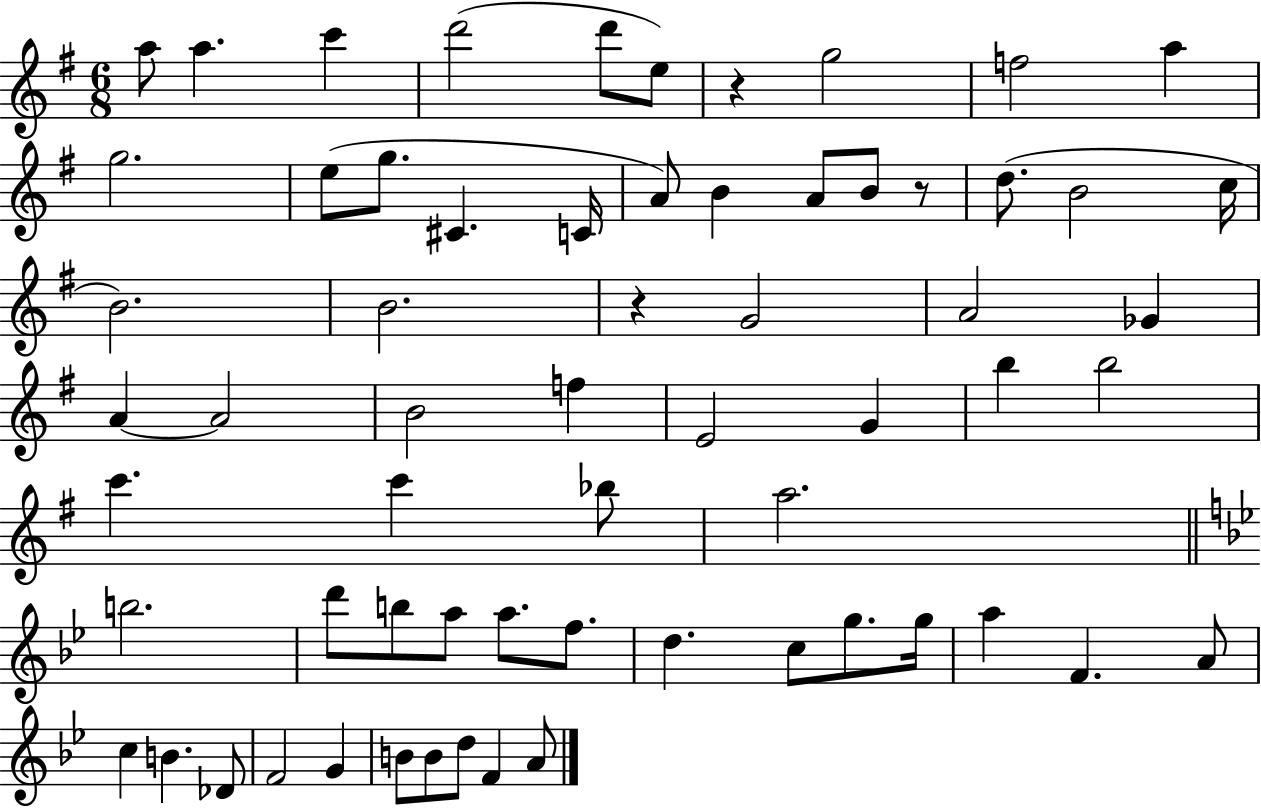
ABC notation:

X:1
T:
M:6/8
L:1/8
K:G
a a3 c'2 | (d'4 d' e) | z2 g4 | =f4 a2 |
g6 | (e g3/2 ^C3 =C/2 | A) B2 A B z | (d3/2 B4 c/2 |
B6) | B6 | z2 G4 | A4 _G2 |
A2- A4 | B4 =f2 | E4 G2 | b2 b4 |
c'3 c'2 _b | a6 ||
K:Bb
=b6 | d' =b a a3/2 f3/2 | d3 c g3/2 g/2 | a2 F3 A |
c2 =B3 _D | F4 G2 | =B =B d F2 A |]